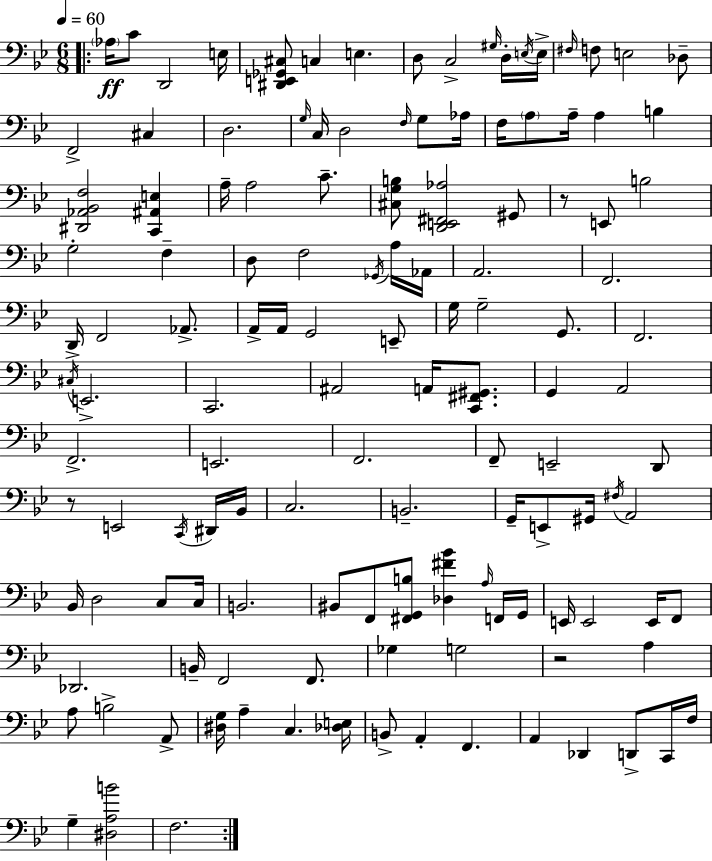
Ab3/s C4/e D2/h E3/s [D#2,E2,Gb2,C#3]/e C3/q E3/q. D3/e C3/h {G#3/s} D3/s {E3/s} E3/s {F#3/s} F3/e E3/h Db3/e F2/h C#3/q D3/h. {G3/s} C3/s D3/h {F3/s} G3/e Ab3/s F3/s A3/e A3/s A3/q B3/q [D#2,Ab2,Bb2,F3]/h [C2,A#2,E3]/q A3/s A3/h C4/e. [C#3,G3,B3]/e [D2,E2,F#2,Ab3]/h G#2/e R/e E2/e B3/h G3/h F3/q D3/e F3/h {Gb2/s} A3/s Ab2/s A2/h. F2/h. D2/s F2/h Ab2/e. A2/s A2/s G2/h E2/e G3/s G3/h G2/e. F2/h. {C#3/s} E2/h. C2/h. A#2/h A2/s [C2,F#2,G#2]/e. G2/q A2/h F2/h. E2/h. F2/h. F2/e E2/h D2/e R/e E2/h {C2/s} D#2/s Bb2/s C3/h. B2/h. G2/s E2/e G#2/s {F#3/s} A2/h Bb2/s D3/h C3/e C3/s B2/h. B#2/e F2/e [F#2,G2,B3]/e [Db3,F#4,Bb4]/q {A3/s} F2/s G2/s E2/s E2/h E2/s F2/e Db2/h. B2/s F2/h F2/e. Gb3/q G3/h R/h A3/q A3/e B3/h A2/e [D#3,G3]/s A3/q C3/q. [Db3,E3]/s B2/e A2/q F2/q. A2/q Db2/q D2/e C2/s F3/s G3/q [D#3,A3,B4]/h F3/h.